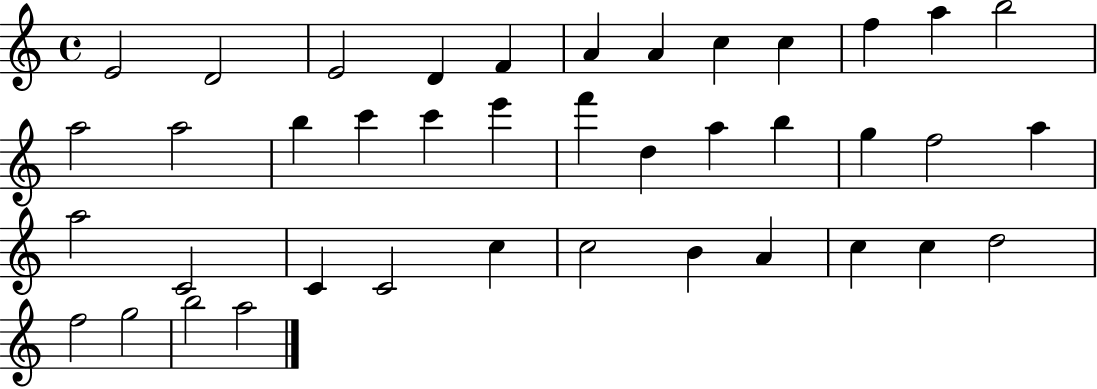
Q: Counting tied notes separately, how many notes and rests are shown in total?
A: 40